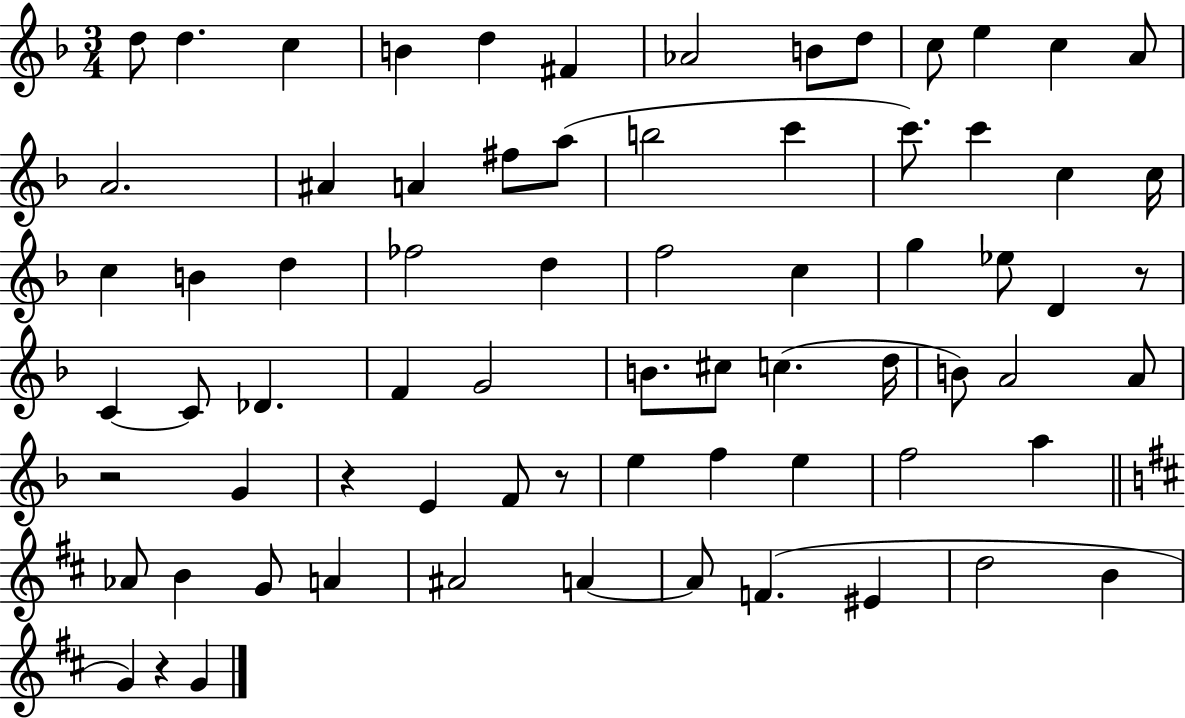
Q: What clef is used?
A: treble